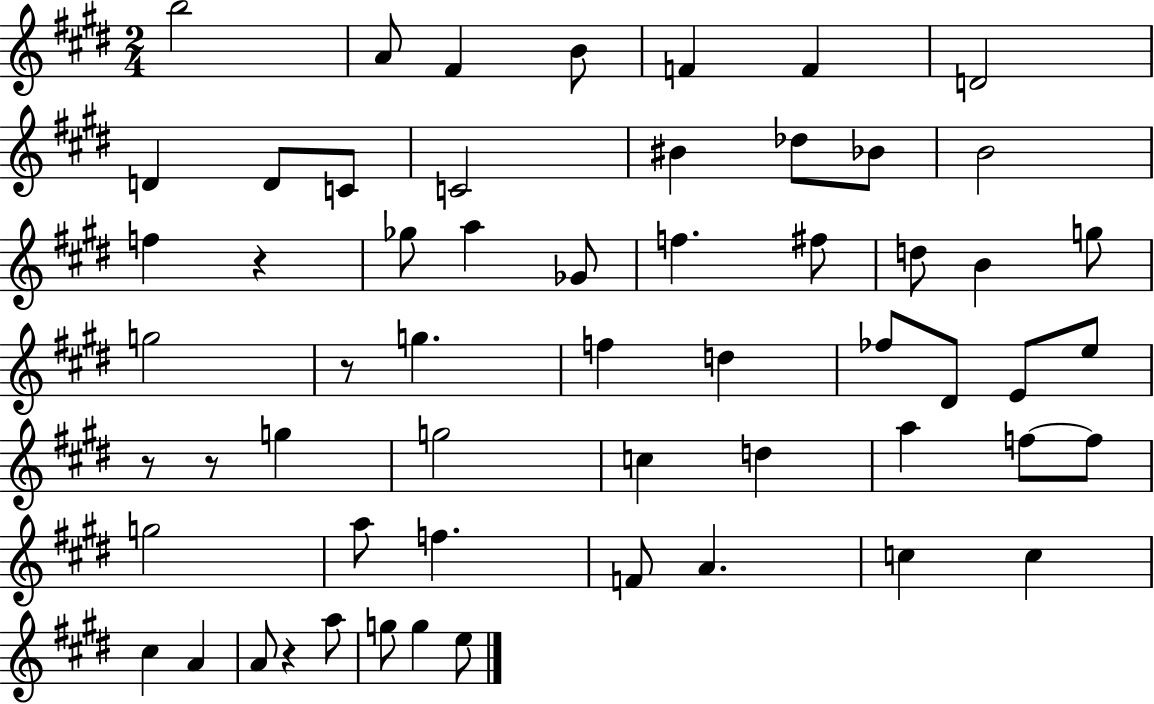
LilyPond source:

{
  \clef treble
  \numericTimeSignature
  \time 2/4
  \key e \major
  b''2 | a'8 fis'4 b'8 | f'4 f'4 | d'2 | \break d'4 d'8 c'8 | c'2 | bis'4 des''8 bes'8 | b'2 | \break f''4 r4 | ges''8 a''4 ges'8 | f''4. fis''8 | d''8 b'4 g''8 | \break g''2 | r8 g''4. | f''4 d''4 | fes''8 dis'8 e'8 e''8 | \break r8 r8 g''4 | g''2 | c''4 d''4 | a''4 f''8~ f''8 | \break g''2 | a''8 f''4. | f'8 a'4. | c''4 c''4 | \break cis''4 a'4 | a'8 r4 a''8 | g''8 g''4 e''8 | \bar "|."
}